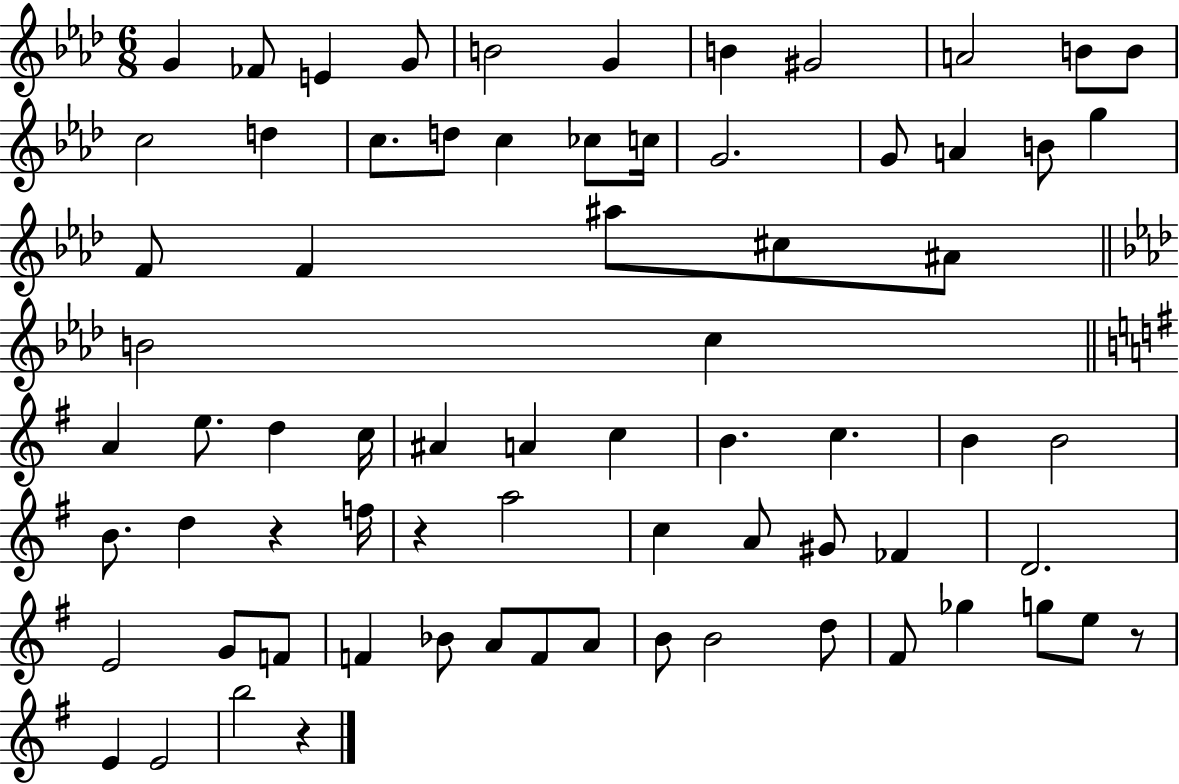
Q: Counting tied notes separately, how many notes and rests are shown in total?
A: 72